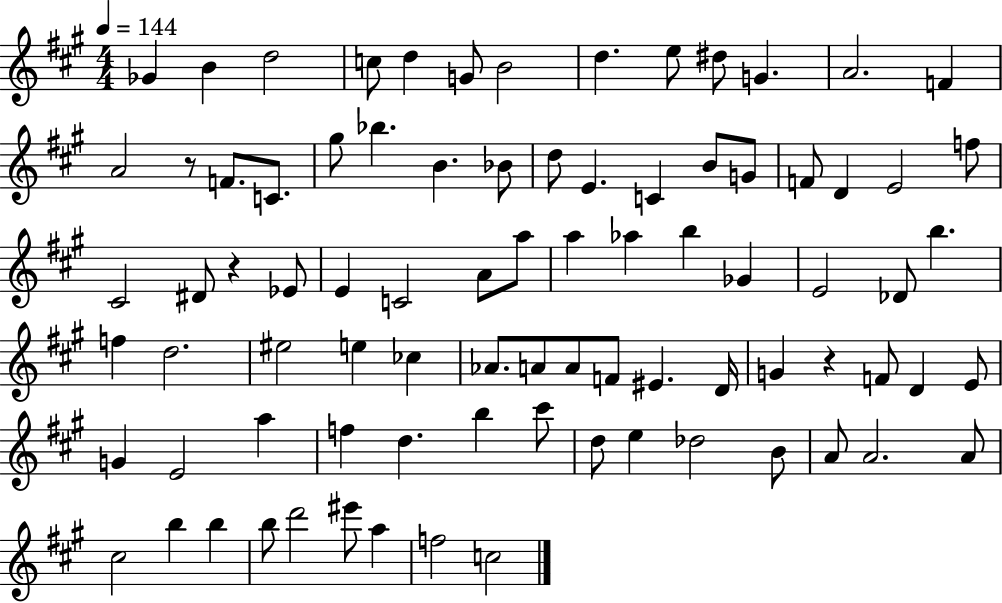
{
  \clef treble
  \numericTimeSignature
  \time 4/4
  \key a \major
  \tempo 4 = 144
  ges'4 b'4 d''2 | c''8 d''4 g'8 b'2 | d''4. e''8 dis''8 g'4. | a'2. f'4 | \break a'2 r8 f'8. c'8. | gis''8 bes''4. b'4. bes'8 | d''8 e'4. c'4 b'8 g'8 | f'8 d'4 e'2 f''8 | \break cis'2 dis'8 r4 ees'8 | e'4 c'2 a'8 a''8 | a''4 aes''4 b''4 ges'4 | e'2 des'8 b''4. | \break f''4 d''2. | eis''2 e''4 ces''4 | aes'8. a'8 a'8 f'8 eis'4. d'16 | g'4 r4 f'8 d'4 e'8 | \break g'4 e'2 a''4 | f''4 d''4. b''4 cis'''8 | d''8 e''4 des''2 b'8 | a'8 a'2. a'8 | \break cis''2 b''4 b''4 | b''8 d'''2 eis'''8 a''4 | f''2 c''2 | \bar "|."
}